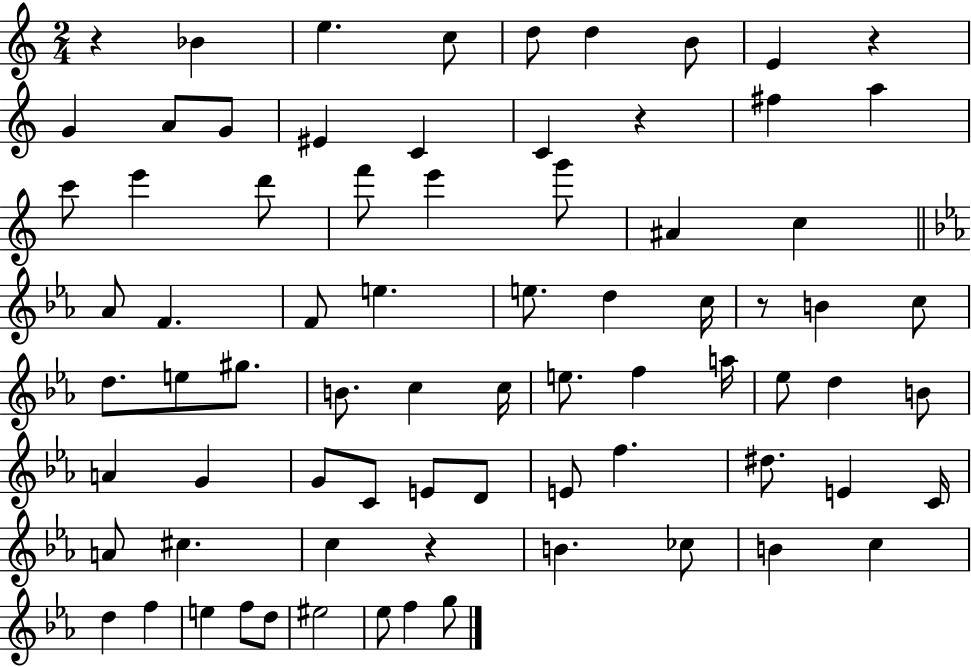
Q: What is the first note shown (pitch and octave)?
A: Bb4